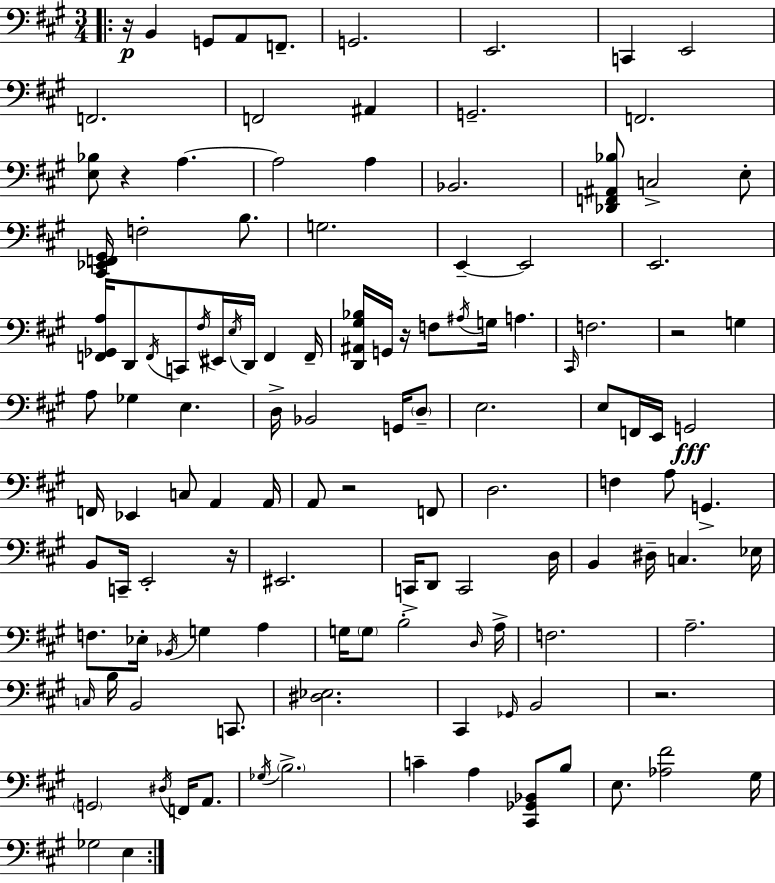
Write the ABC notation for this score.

X:1
T:
M:3/4
L:1/8
K:A clef=bass
|: !p!z/2 B,,2 =G,, A,, !tenuto!=F,,3/2 | =G,,6 | E,,6 | =C,,2 E,,4 |
=F,,6 | =F,,4 ^A,,2 | !tenuto!=G,,6 | =F,,6 |
[E,_B,] z2 A,3- | A,4 A,2 | _B,,6 | [_D,,=F,,^A,,_B,] !accent!=C,4 .E, |
[C,,_E,,=F,,G,,]/2 .=F,4 B,3/2 | =G,6 | !tenuto!E,,2- E,,4 | E,,6 |
[=F,,_G,,A,]/2 D,, {/=F,,/2} =C,, {/^F,/2} ^E,,/2 {/=E,/2} D,,/2 =F,,2 !tenuto!=F,,/2 | [D,,^A,,G,_B,]/2 =G,,/2 z/2 =F, {/^A,/2} =G,/2 =A,3 | {C,,/2} =F,6 | z4 =G,2 |
A, _G,2 E,3 | !accent!D,/2 _B,,4 =G,,/2 !tenuto!D, | E,6 | E, =F,,/2 E,,/2 !fff!=G,,4 |
=F,,/2 _E,,2 =C, A,,2 A,,/2 | A,, z4 =F,, | D,6 | =F,2 A, !accent!=G,,3 |
B,, !tenuto!=C,,/2 .E,,4 z/2 | ^E,,6 | !accent!=C,,/2 D,, =C,,4 D,/2 | B,,2 !tenuto!^D,/2 =C,3 _E,/2 |
=F,3/2 ._E,/2 {/_B,,/2} =G,2 A,2 | =G,/2 =G, .B,4 {D,/2} !accent!A,/2 | =F,6 | !tenuto!A,6 |
{=C,/2} B,/2 B,,4 =C,,3/2 | [^D,_E,]6 | C,,2 {_G,,/2} B,,4 | z6 |
=G,,4 {/^D,/2} =F,,/2 A,,3/2 | {/_G,/2} !accent!B,6 | !tenuto!=C2 A,2 [^C,,_G,,_B,,] =B, | E,3/2 [_A,F]4 G,/2 |
_G,4 E,2 :|